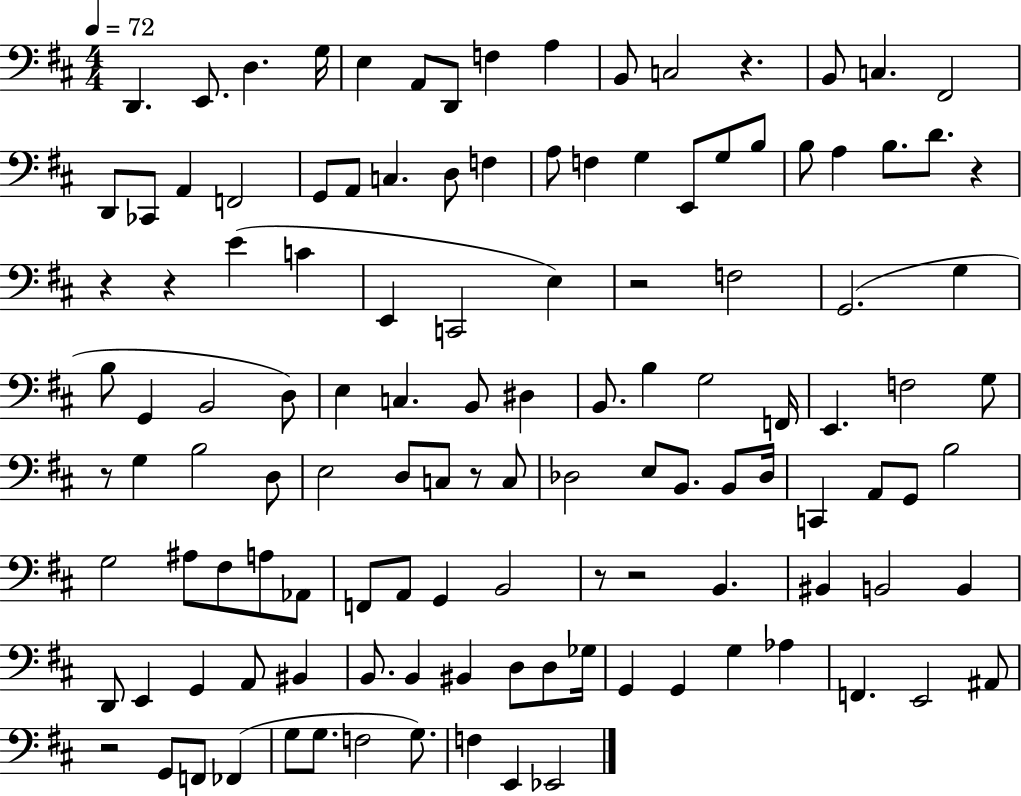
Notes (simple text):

D2/q. E2/e. D3/q. G3/s E3/q A2/e D2/e F3/q A3/q B2/e C3/h R/q. B2/e C3/q. F#2/h D2/e Cb2/e A2/q F2/h G2/e A2/e C3/q. D3/e F3/q A3/e F3/q G3/q E2/e G3/e B3/e B3/e A3/q B3/e. D4/e. R/q R/q R/q E4/q C4/q E2/q C2/h E3/q R/h F3/h G2/h. G3/q B3/e G2/q B2/h D3/e E3/q C3/q. B2/e D#3/q B2/e. B3/q G3/h F2/s E2/q. F3/h G3/e R/e G3/q B3/h D3/e E3/h D3/e C3/e R/e C3/e Db3/h E3/e B2/e. B2/e Db3/s C2/q A2/e G2/e B3/h G3/h A#3/e F#3/e A3/e Ab2/e F2/e A2/e G2/q B2/h R/e R/h B2/q. B#2/q B2/h B2/q D2/e E2/q G2/q A2/e B#2/q B2/e. B2/q B#2/q D3/e D3/e Gb3/s G2/q G2/q G3/q Ab3/q F2/q. E2/h A#2/e R/h G2/e F2/e Fb2/q G3/e G3/e. F3/h G3/e. F3/q E2/q Eb2/h